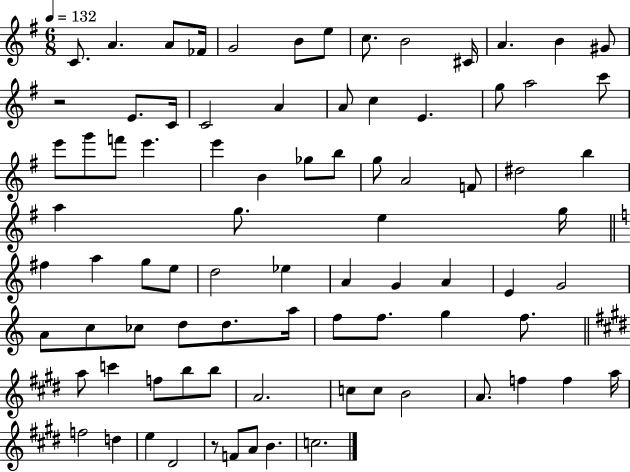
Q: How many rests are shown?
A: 2